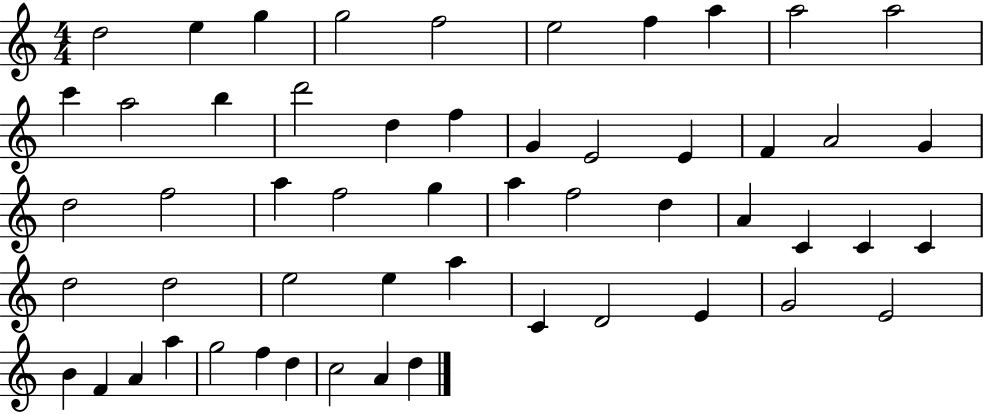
{
  \clef treble
  \numericTimeSignature
  \time 4/4
  \key c \major
  d''2 e''4 g''4 | g''2 f''2 | e''2 f''4 a''4 | a''2 a''2 | \break c'''4 a''2 b''4 | d'''2 d''4 f''4 | g'4 e'2 e'4 | f'4 a'2 g'4 | \break d''2 f''2 | a''4 f''2 g''4 | a''4 f''2 d''4 | a'4 c'4 c'4 c'4 | \break d''2 d''2 | e''2 e''4 a''4 | c'4 d'2 e'4 | g'2 e'2 | \break b'4 f'4 a'4 a''4 | g''2 f''4 d''4 | c''2 a'4 d''4 | \bar "|."
}